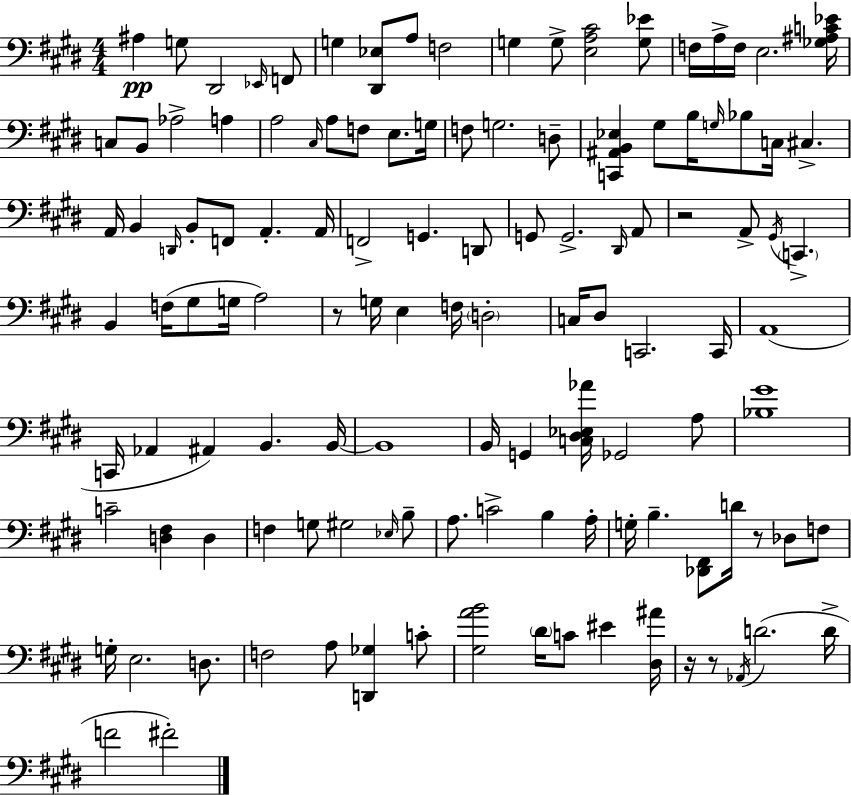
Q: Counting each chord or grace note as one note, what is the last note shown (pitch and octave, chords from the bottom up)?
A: F#4